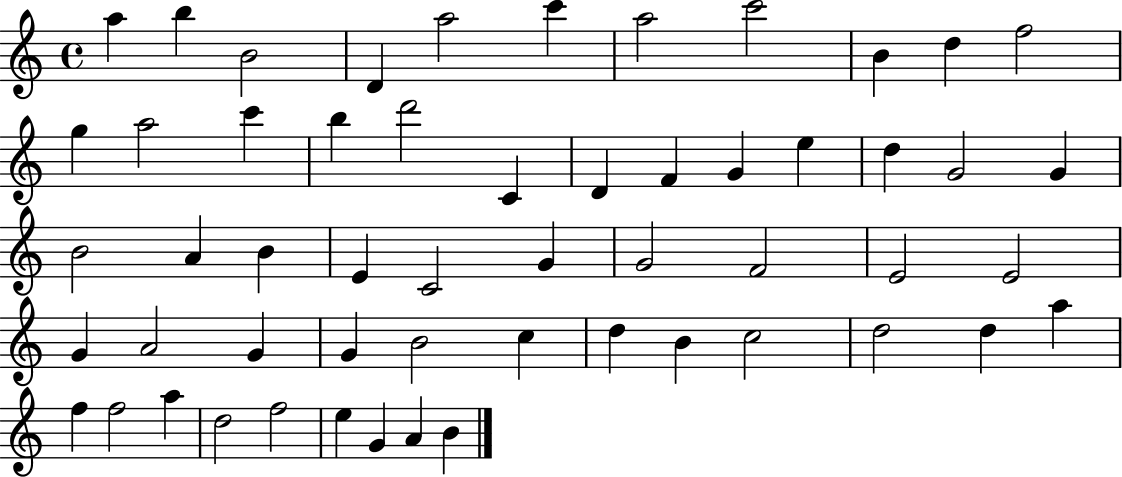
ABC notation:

X:1
T:
M:C
L:1/8
K:C
a2 b2 B4 | D2 a4 c'2 | a4 c'4 | B2 d2 f4 |
g2 a4 c'2 | b2 d'4 C2 | D2 F2 G2 e2 | d2 G4 G2 |
B4 A2 B2 | E2 C4 G2 | G4 F4 | E4 E4 |
G2 A4 G2 | G2 B4 c2 | d2 B2 c4 | d4 d2 a2 |
f2 f4 a2 | d4 f4 | e2 G2 A2 B2 |]